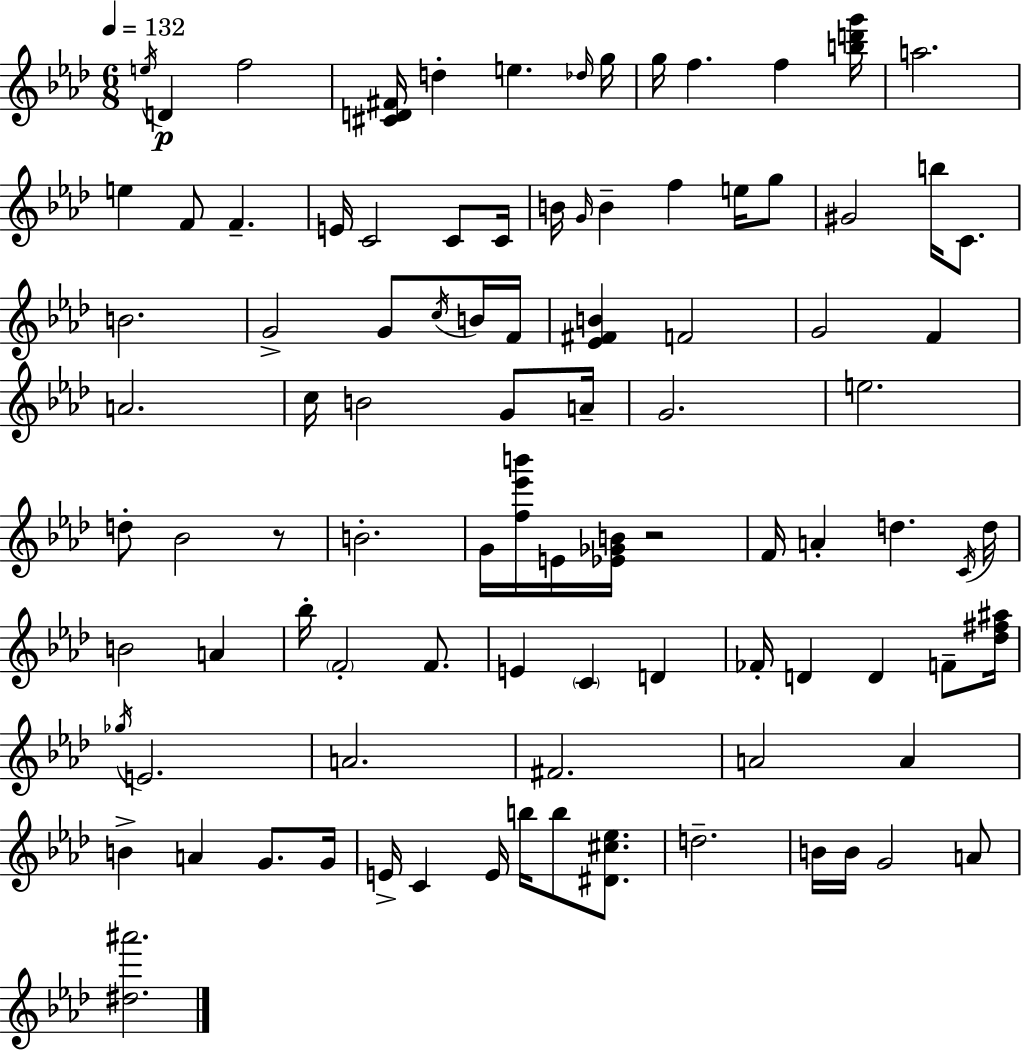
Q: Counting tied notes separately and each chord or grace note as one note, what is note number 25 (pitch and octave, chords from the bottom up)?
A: E5